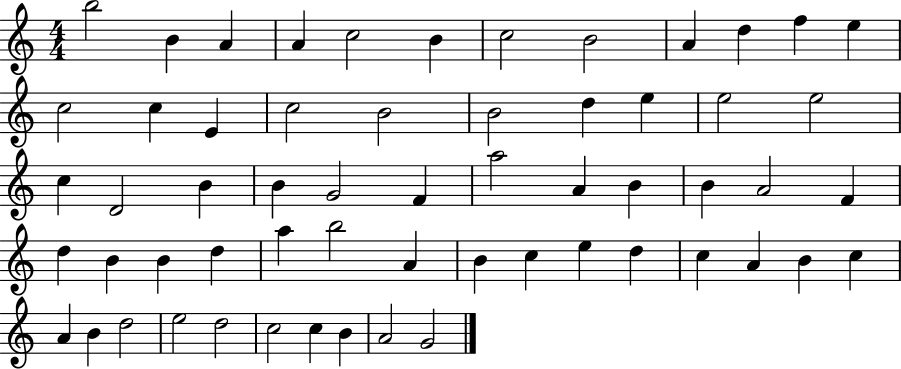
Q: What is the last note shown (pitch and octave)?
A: G4